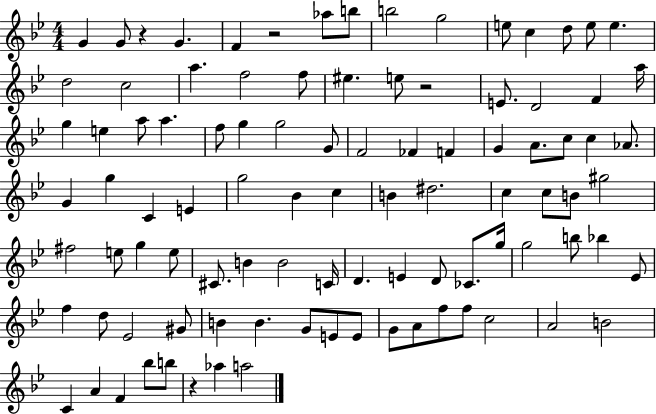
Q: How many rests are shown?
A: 4